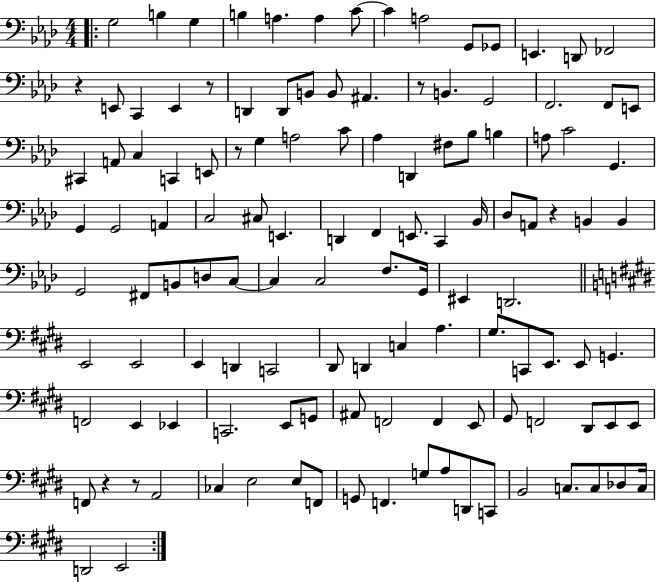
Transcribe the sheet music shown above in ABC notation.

X:1
T:
M:4/4
L:1/8
K:Ab clef=bass
|: G,4 =B,2 G,2 | =B,2 =A,3 =A,2 C- | C2 =A,4 G,, _G,, | =E,,3 =D,, _F,,4 |
z2 =E,, C,,2 =E,,2 z | =D,,2 =D,, =B,, =B,, ^A,,3 | z =B,,3 G,,4 | F,,6 F,, =E,, |
^C,,2 =A,, =C,2 =C,,2 =E,, | z G,2 =A,4 C | A,2 =D,,2 ^F, B, =B,2 | =A, C4 G,,3 |
G,,2 G,,4 =A,,2 | C,4 ^C, =E,,3 | =D,,2 F,,2 =E,,3/2 C,,2 B,,/2 | D, =A,, z2 =B,,2 =B,,2 |
G,,4 ^F,, =B,, =D, C,- | C,2 C,4 F,3/2 G,,/2 | ^E,,2 =D,,6 ||
K:E clef=bass
E,,4 E,,4 | E,,2 =D,,2 =C,,4 | D,, =D,,2 =C,2 A,3 | G,3/2 =C,, E,,3/2 E,, =G,,3 |
=F,,4 E,,2 _E,,2 | =C,,6 E,, =G,, | ^A,, =F,,4 =F,,2 E,, | G,, =F,,4 D,, E,, E,, |
=F,, z2 z A,,4 | _C,2 E,4 E, =F,, | =G,, =F,,3 =G, A, =D,, =C,, | B,,4 =C,3/2 =C, _D, =C,/2 |
=D,,4 E,,4 :|